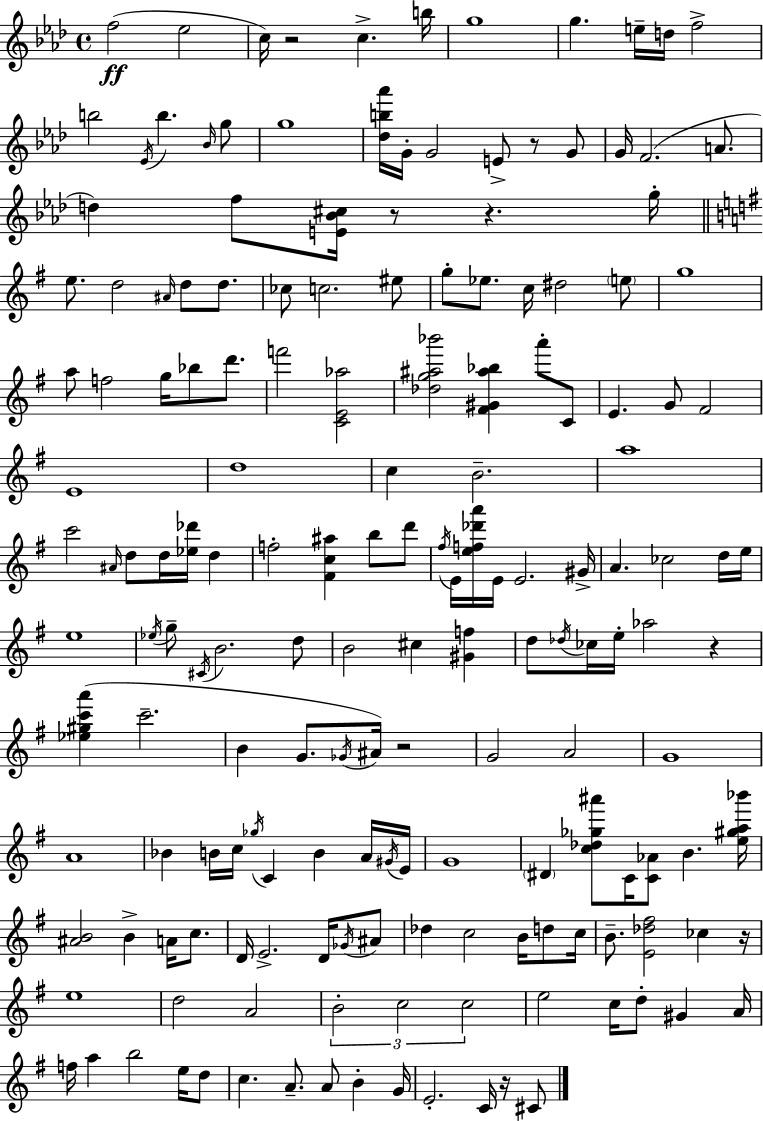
X:1
T:
M:C
L:1/8
K:Ab
(!ff!f4 e4 | c/2) z4 !accent!c3 =b/2 | g8 | g3 !tenuto!=e/2 =d/2 !accent!f4 |
=b4 {/E/2} =b3 {_B/2} g | g8 | [d=ba']/2 .G/2 G4 !accent!=E z G | G/2 (F6 =A3/2 |
=d2) f [=EB^c]/2 z z3 .g/2 ||
K:Em
e3/2 d4 {^A/2} d d3/2 | _c =c6 ^e | .g _e3/2 c/2 ^d4 =e | g8 |
a =f4 g/2 _b d'3/2 | =f'4 [CE_a]4 | [_dg^a_b']4 [F^G^a_b]2 .=a' C | E3 G F4 |
E8 | d8 | c2 !tenuto!B6 | a8 |
c'4 {^A/2} d d/2 [_e_d']/2 =d2 | .=f4 [^Fc^a]2 b d' | {/f/2} E/2 [e=f_d'a']/2 E/2 E6 !accent!^G/2 | A3 _c4 d/2 e/2 |
e8 | {/_e/2} !tenuto!g {/^C/2} B6 d | B4 ^c2 [^G=f]2 | d {/_d/2} _c/2 .e/2 _a4 z2 |
([_e^gc'a']2 !tenuto!c'6 | B2 G3/2 {/_G/2} ^A/2) z4 | G4 A4 | G8 |
A8 | _B2 =B/2 c/2 {/_g/2} C2 =B2 A/2 {/^G/2} E/2 | G8 | ^D2 [c_d_g^a'] C/2 [C_A] B3 [e^g=a_b']/2 |
[^AB]4 !accent!B2 =A/2 c3/2 | D/2 !accent!E6 D/2 {/_G/2} ^A | _d2 c4 B/2 =d c/2 | !tenuto!B3/2 [E_df]4 _c2 z/2 |
e8 | d4 A4 | (3.B4 c4 c4 | e4 c/2 .d ^G2 A/2 |
=f/2 a2 b4 e/2 d | c3 !tenuto!A3/2 A .B2 G/2 | .E6 C/2 z/2 ^C |]